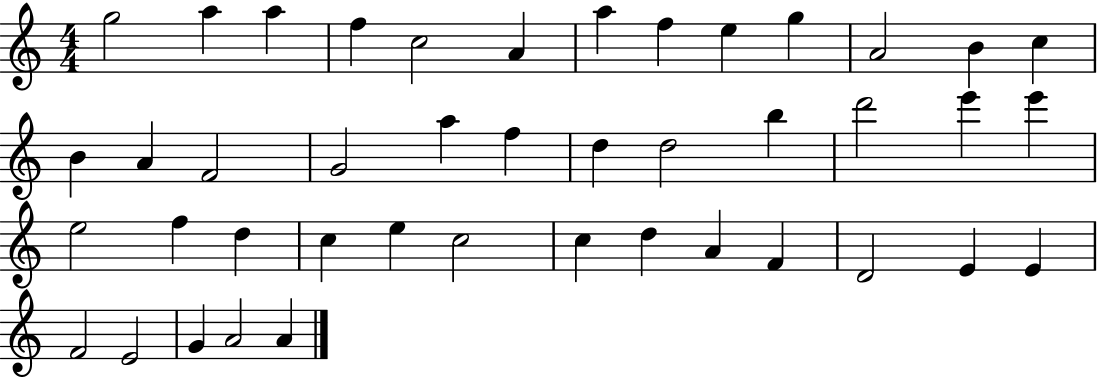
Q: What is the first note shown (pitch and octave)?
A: G5